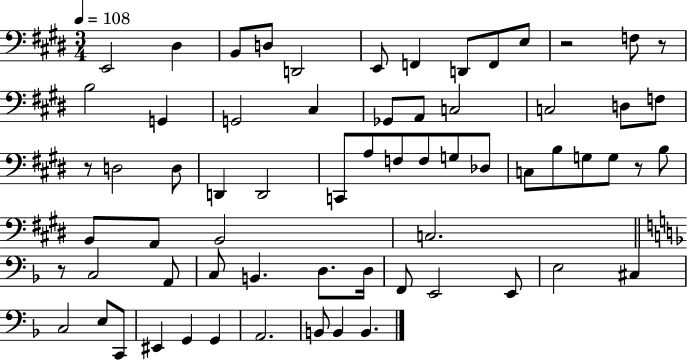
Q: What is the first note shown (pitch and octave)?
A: E2